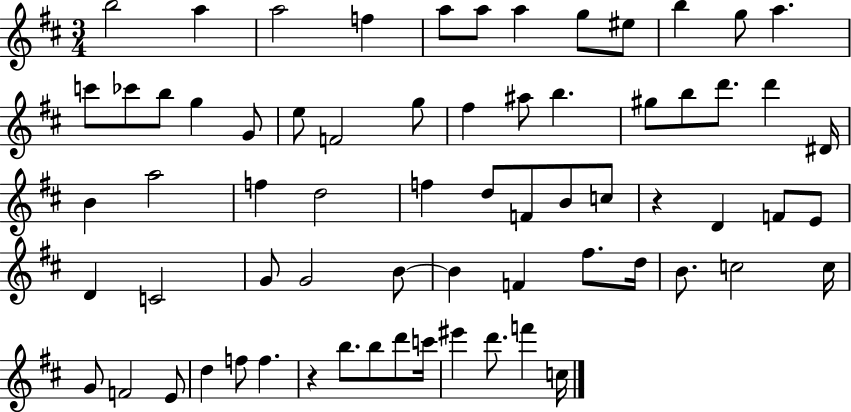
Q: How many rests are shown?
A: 2